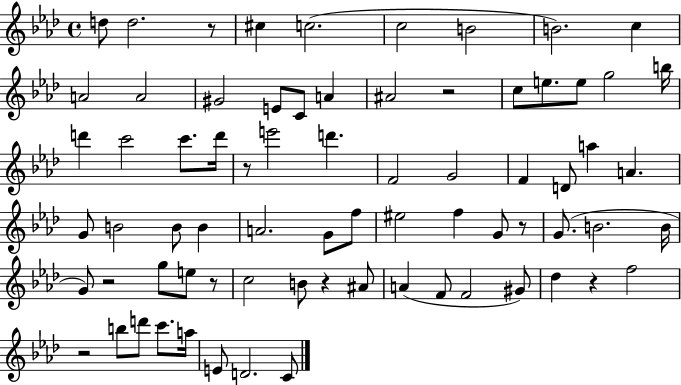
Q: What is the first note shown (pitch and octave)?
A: D5